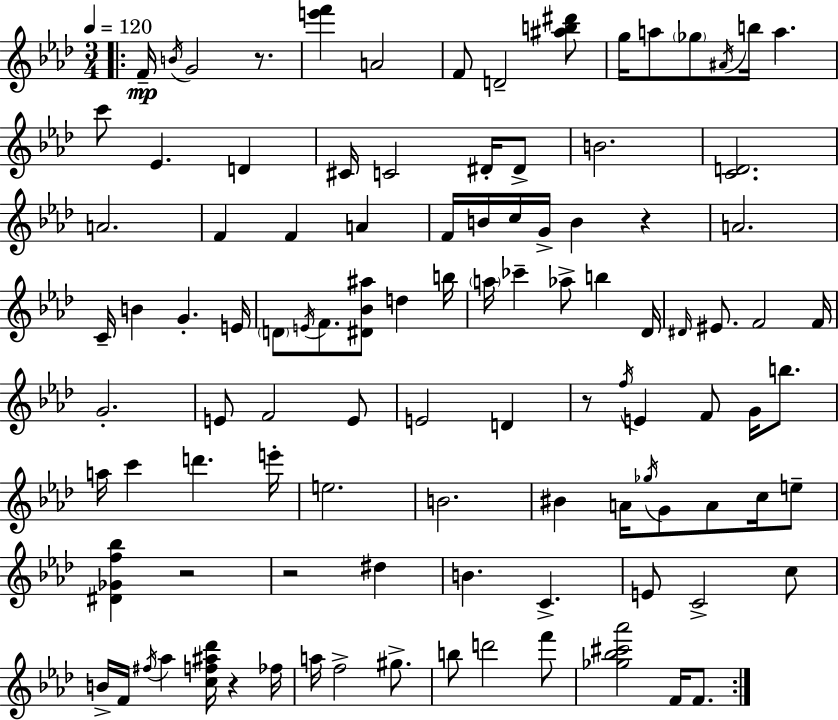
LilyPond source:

{
  \clef treble
  \numericTimeSignature
  \time 3/4
  \key aes \major
  \tempo 4 = 120
  \repeat volta 2 { \bar ".|:" f'16--\mp \acciaccatura { b'16 } g'2 r8. | <e''' f'''>4 a'2 | f'8 d'2-- <ais'' b'' dis'''>8 | g''16 a''8 \parenthesize ges''8 \acciaccatura { ais'16 } b''16 a''4. | \break c'''8 ees'4. d'4 | cis'16 c'2 dis'16-. dis'8-> | b'2. | <c' d'>2. | \break a'2. | f'4 f'4 a'4 | f'16 b'16 c''16 g'16-> b'4 r4 | a'2. | \break c'16-- b'4 g'4.-. e'16 | \parenthesize d'8 \acciaccatura { e'16 } f'8. <dis' bes' ais''>8 d''4 b''16 | \parenthesize a''16 ces'''4-- aes''8-> b''4 des'16 | \grace { dis'16 } eis'8. f'2 f'16 | \break g'2.-. | e'8 f'2 e'8 | e'2 d'4 | r8 \acciaccatura { f''16 } e'4 f'8 g'16 b''8. | \break a''16 c'''4 d'''4. e'''16-. | e''2. | b'2. | bis'4 a'16 \acciaccatura { ges''16 } g'8 a'8 c''16 e''8-- | \break <dis' ges' f'' bes''>4 r2 | r2 dis''4 | b'4. c'4.-> | e'8 c'2-> c''8 | \break b'16-> f'16 \acciaccatura { fis''16 } aes''4 <c'' f'' ais'' des'''>16 r4 fes''16 | a''16 f''2-> gis''8.-> | b''8 d'''2 f'''8 | <ges'' bes'' cis''' aes'''>2 f'16 f'8. | \break }
}